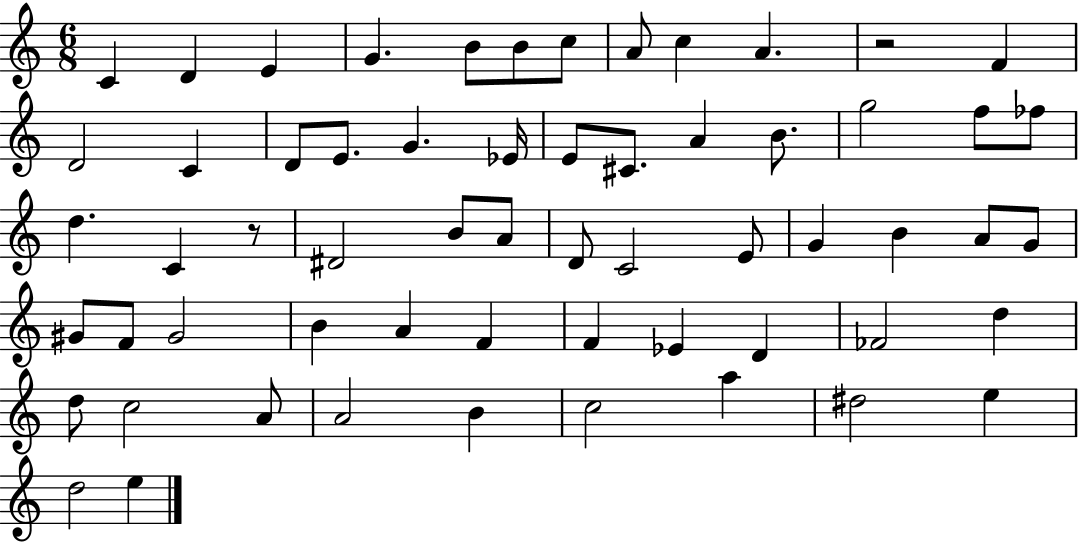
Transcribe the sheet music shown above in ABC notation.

X:1
T:
M:6/8
L:1/8
K:C
C2 D2 E2 | G3 B B c | A c2 A3 | z4 F2 |
D4 C2 | D E3/2 G3 _E/2 | E ^C3/2 A2 B3/2 | g4 f _f |
d3 C2 z | ^D4 B A | D C4 E | G2 B2 A G |
^G F ^G4 | B2 A2 F2 | F2 _E2 D2 | _F4 d2 |
d c4 A | A4 B2 | c4 a2 | ^d4 e2 |
d4 e2 |]